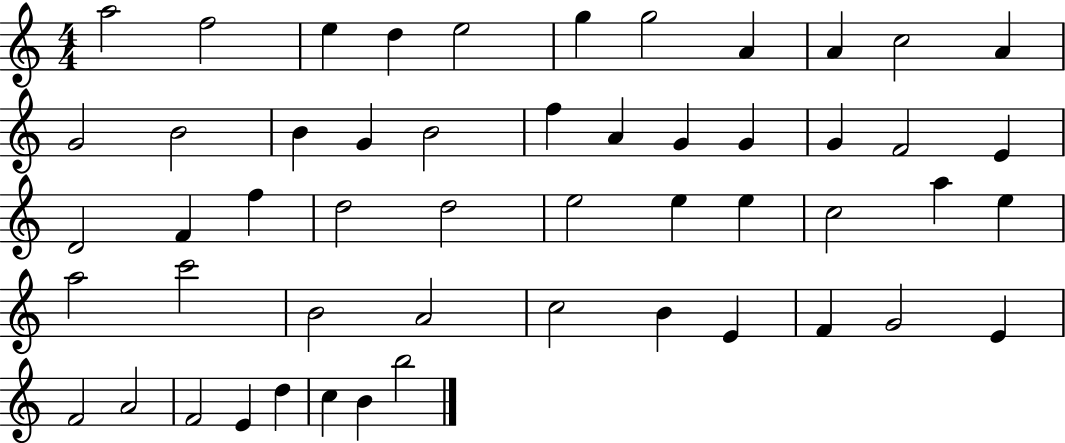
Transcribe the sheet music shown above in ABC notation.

X:1
T:
M:4/4
L:1/8
K:C
a4 f4 | e2 d2 e4 | g2 g4 A2 | A2 c4 A2 |
G4 B4 | B2 G2 B4 | f2 A2 G2 G2 | G2 F4 E2 |
D4 F2 f2 | d4 d4 | e4 e2 e2 | c4 a2 e2 |
a4 c'4 | B4 A4 | c4 B2 E2 | F2 G4 E2 |
F4 A4 | F4 E2 d2 | c2 B2 b4 |]